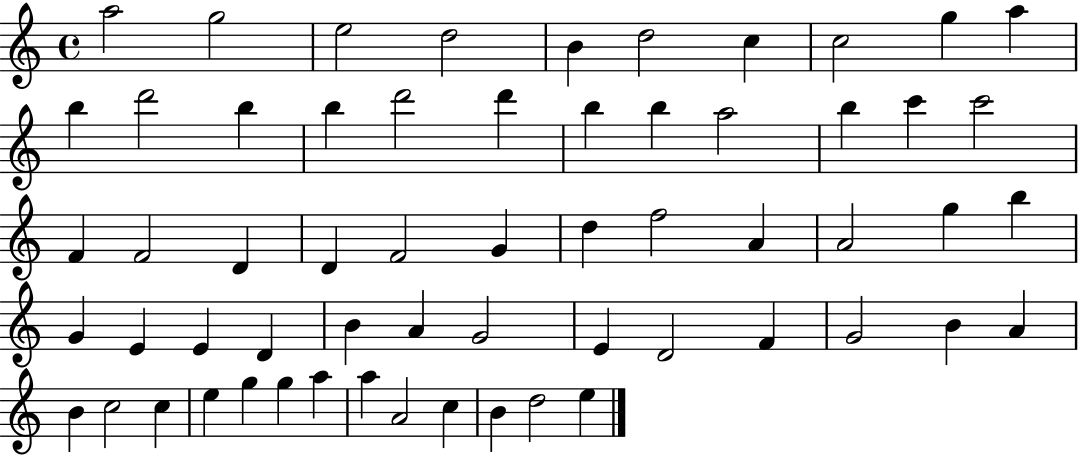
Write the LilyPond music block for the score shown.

{
  \clef treble
  \time 4/4
  \defaultTimeSignature
  \key c \major
  a''2 g''2 | e''2 d''2 | b'4 d''2 c''4 | c''2 g''4 a''4 | \break b''4 d'''2 b''4 | b''4 d'''2 d'''4 | b''4 b''4 a''2 | b''4 c'''4 c'''2 | \break f'4 f'2 d'4 | d'4 f'2 g'4 | d''4 f''2 a'4 | a'2 g''4 b''4 | \break g'4 e'4 e'4 d'4 | b'4 a'4 g'2 | e'4 d'2 f'4 | g'2 b'4 a'4 | \break b'4 c''2 c''4 | e''4 g''4 g''4 a''4 | a''4 a'2 c''4 | b'4 d''2 e''4 | \break \bar "|."
}